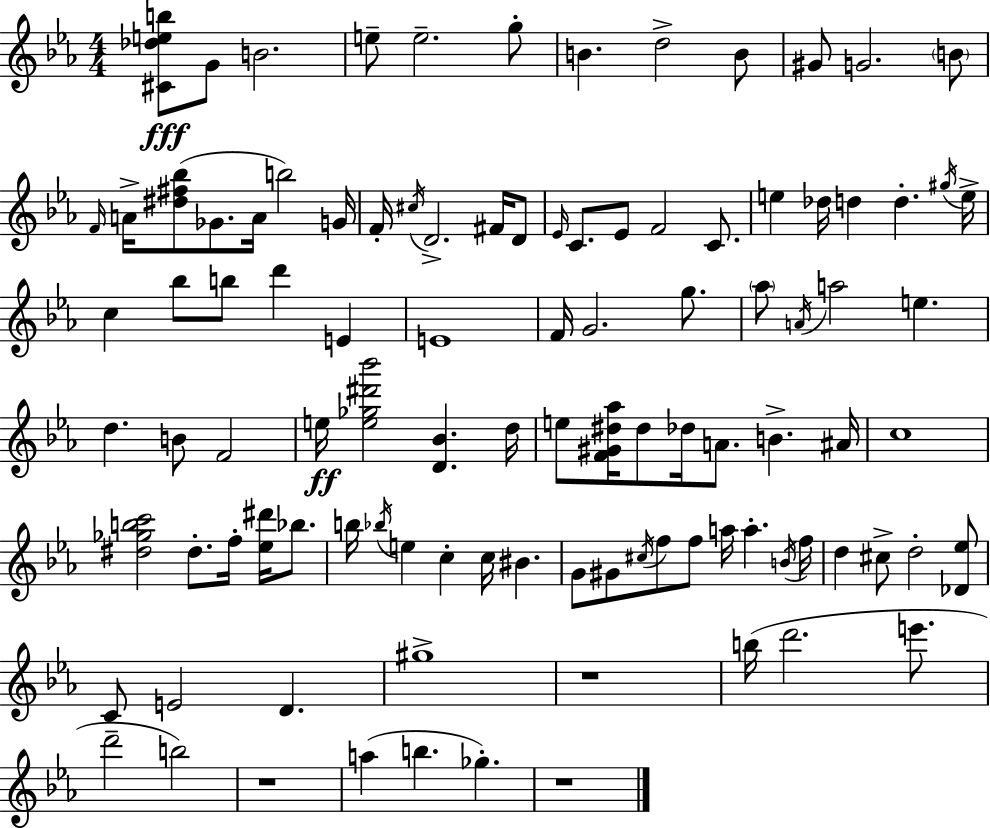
{
  \clef treble
  \numericTimeSignature
  \time 4/4
  \key ees \major
  <cis' des'' e'' b''>8\fff g'8 b'2. | e''8-- e''2.-- g''8-. | b'4. d''2-> b'8 | gis'8 g'2. \parenthesize b'8 | \break \grace { f'16 } a'16-> <dis'' fis'' bes''>8( ges'8. a'16 b''2) g'16 | f'16-. \acciaccatura { cis''16 } d'2.-> fis'16 d'8 | \grace { ees'16 } c'8. ees'8 f'2 c'8. | e''4 des''16 d''4 d''4.-. \acciaccatura { gis''16 } e''16-> | \break c''4 bes''8 b''8 d'''4 e'4 | e'1 | f'16 g'2. g''8. | \parenthesize aes''8 \acciaccatura { a'16 } a''2 e''4. | \break d''4. b'8 f'2 | e''16\ff <e'' ges'' dis''' bes'''>2 <d' bes'>4. d''16 | e''8 <f' gis' dis'' aes''>16 dis''8 des''16 a'8. b'4.-> ais'16 | c''1 | \break <dis'' ges'' b'' c'''>2 dis''8.-. f''16-. <ees'' dis'''>16 bes''8. | b''16 \acciaccatura { bes''16 } e''4 c''4-. c''16 bis'4. | g'8 gis'8 \acciaccatura { cis''16 } f''8 f''8 a''16 a''4.-. \acciaccatura { b'16 } f''16 | d''4 cis''8-> d''2-. <des' ees''>8 | \break c'8 e'2 d'4. | gis''1-> | r1 | b''16( d'''2. e'''8. | \break d'''2-- b''2) | r1 | a''4( b''4. ges''4.-.) | r1 | \break \bar "|."
}